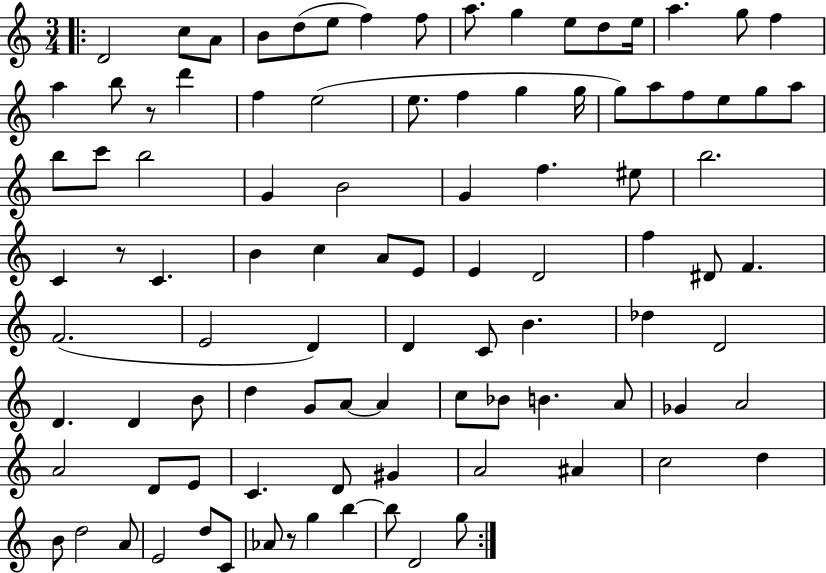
D4/h C5/e A4/e B4/e D5/e E5/e F5/q F5/e A5/e. G5/q E5/e D5/e E5/s A5/q. G5/e F5/q A5/q B5/e R/e D6/q F5/q E5/h E5/e. F5/q G5/q G5/s G5/e A5/e F5/e E5/e G5/e A5/e B5/e C6/e B5/h G4/q B4/h G4/q F5/q. E#5/e B5/h. C4/q R/e C4/q. B4/q C5/q A4/e E4/e E4/q D4/h F5/q D#4/e F4/q. F4/h. E4/h D4/q D4/q C4/e B4/q. Db5/q D4/h D4/q. D4/q B4/e D5/q G4/e A4/e A4/q C5/e Bb4/e B4/q. A4/e Gb4/q A4/h A4/h D4/e E4/e C4/q. D4/e G#4/q A4/h A#4/q C5/h D5/q B4/e D5/h A4/e E4/h D5/e C4/e Ab4/e R/e G5/q B5/q B5/e D4/h G5/e